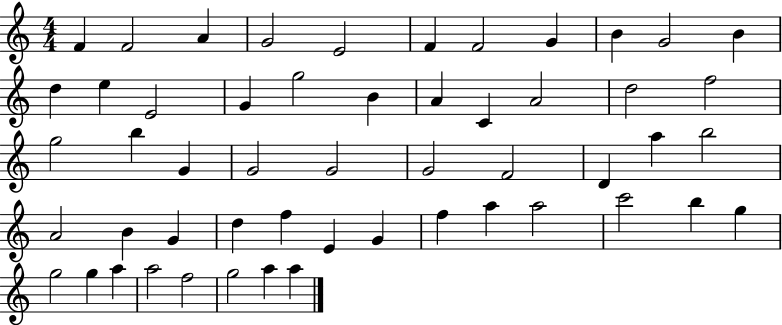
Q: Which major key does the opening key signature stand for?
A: C major